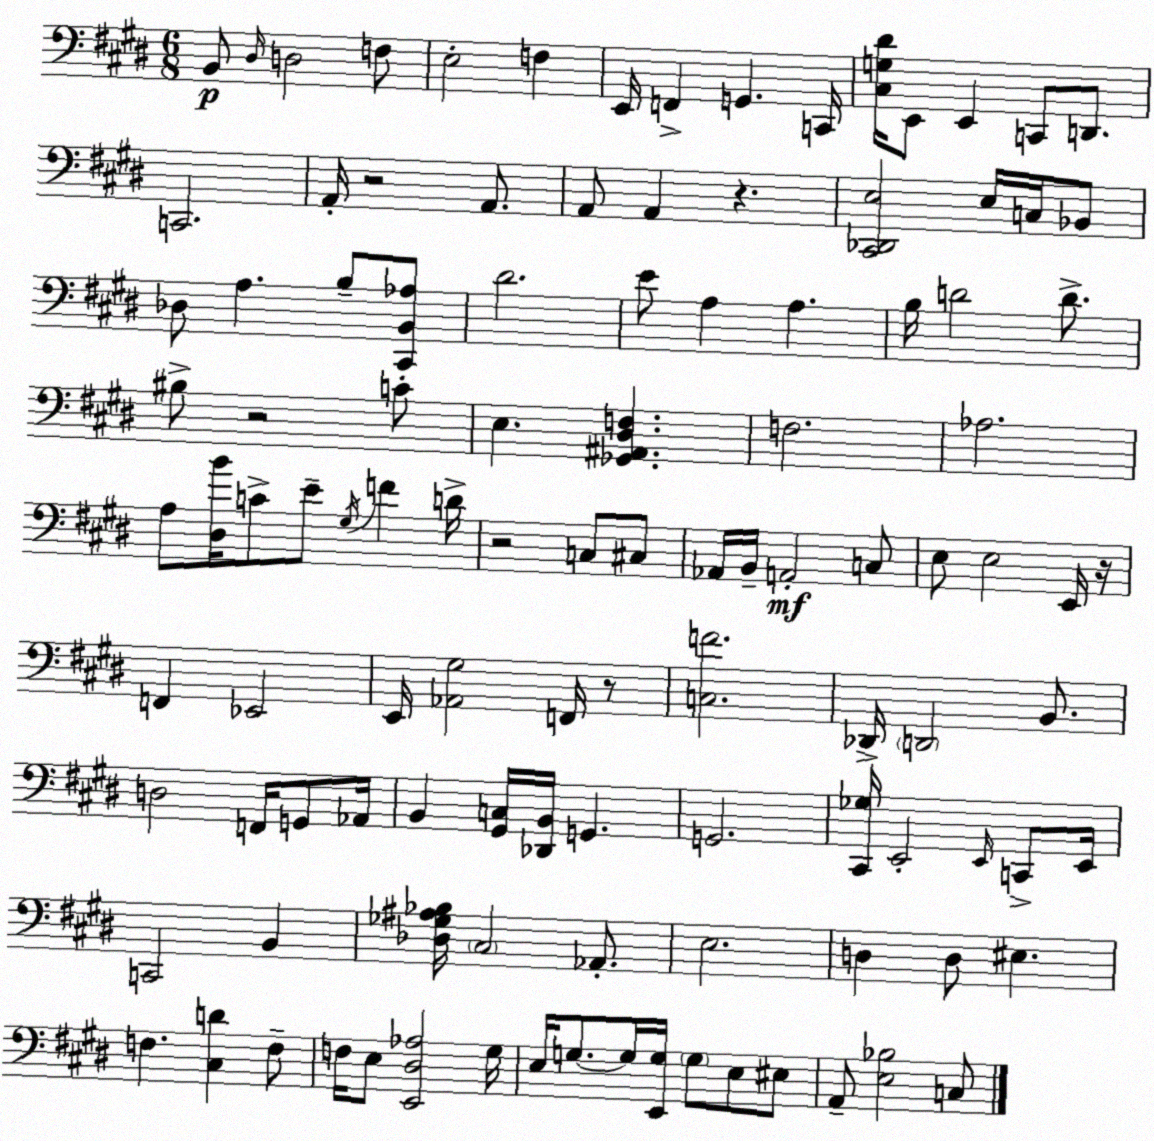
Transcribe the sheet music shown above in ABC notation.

X:1
T:
M:6/8
L:1/8
K:E clef=bass
!p!B,, {D,/2} =D,4 =F, | .E,4 =F,2 | E,,/2 !accent!=F,,2 =G,,3 =C,,/2 | [C,=G,D]/2 E,, E,,2 =C,, =D,,3/2 |
=C,,6 | .A,,/2 z4 A,,3/2 | A,, A,,2 z3 | [C,,_D,,E,]4 E,/2 =C,/2 _B,, |
_D, A,3 !tenuto!B, [C,,B,,_A,] | D6 | E A,2 A,3 | B,/2 =D4 !accent!=D3/2 |
!accent!^B, z4 .=C | E,3 [_G,,^A,,D,=F,]3 | =F,6 | _A,6 |
A, [D,B]/2 !accent!=C !tenuto!E {/G,/2} =F2 !accent!=D/2 | z4 =C, ^C, | _A,,/2 !tenuto!B,,/2 !mf!.=A,,4 =C, | E, E,4 E,,/2 z/2 |
=F,,2 _E,,4 | E,,/2 [_A,,G,]4 =F,,/2 z | [=C,=F]6 | !accent!_D,,/2 =D,,4 B,,3/2 |
=D,4 =F,,/2 =G,, _A,,/2 | B,,2 [G,,=C,]/2 [_D,,B,,]/2 =G,,3 | =G,,6 | [C,,_G,]/2 .E,,4 {E,,/2} !accent!=C,, E,,/2 |
=C,,4 B,,2 | [_D,_G,^A,_B,]/2 C,4 ._A,,3/2 | E,6 | =D,2 =D, ^E,3 |
=F,3 [C,=D]2 !tenuto!=F, | =F,/2 E, [E,,D,_A,]4 G,/2 | E,/2 =G,3/2- =G,/2 [E,,=G,]/2 =G, E, ^E, | !tenuto!A,, [E,_B,]4 =C, |]